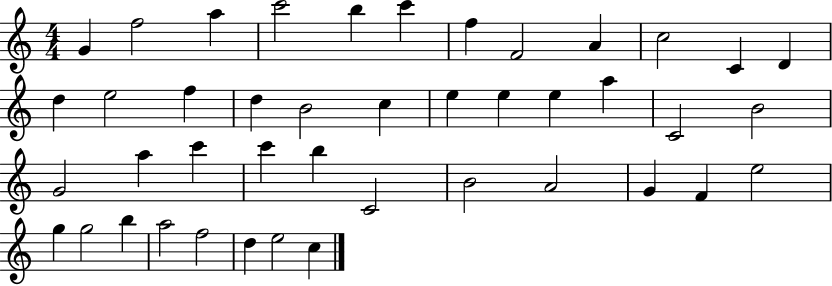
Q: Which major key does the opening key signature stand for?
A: C major